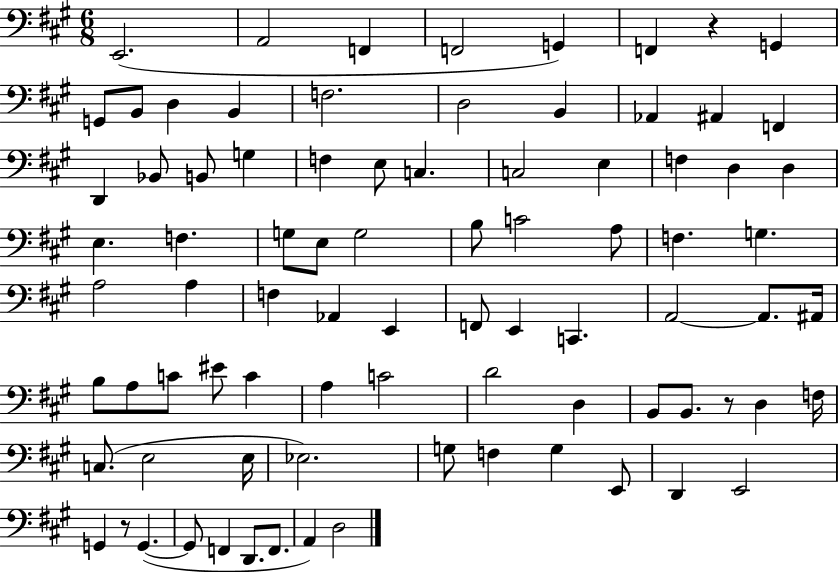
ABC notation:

X:1
T:
M:6/8
L:1/8
K:A clef=bass
(E,,6 | A,,4 =F,,2 | =F,,4 =G,,2) | =F,,2 z2 =G,,2 |
=G,, B,, D,2 B,,2 | =F,6 | D,4 B,,2 | _A,,2 ^A,,2 =F,,2 |
D,,2 _B,, =B,, =G,2 | =F,2 E, =C,3 | =C,4 E,2 | =F,2 D,2 D,2 |
E,3 =F,3 | =G, E, =G,4 | B, =C4 A, | =F,3 =G,3 |
A,4 A,2 | =F,2 _A,,2 E,,2 | =F,, E,,2 =C,,3 | A,,4- A,,3/2 ^A,,/2 |
B, A, =C ^E =C2 | A,2 =C4 | D4 D,2 | B,, B,,3/2 z D,2 =F,/2 |
(=C,3/2 E,4 E,/2 | _E,6) | =G, =F,2 =G,2 E,, | D,,2 E,,4 |
=G,,2 z (=G,,3- | =G,, =F,,2 D,,3/2 =F,,3/2 | A,,2) D,4 |]